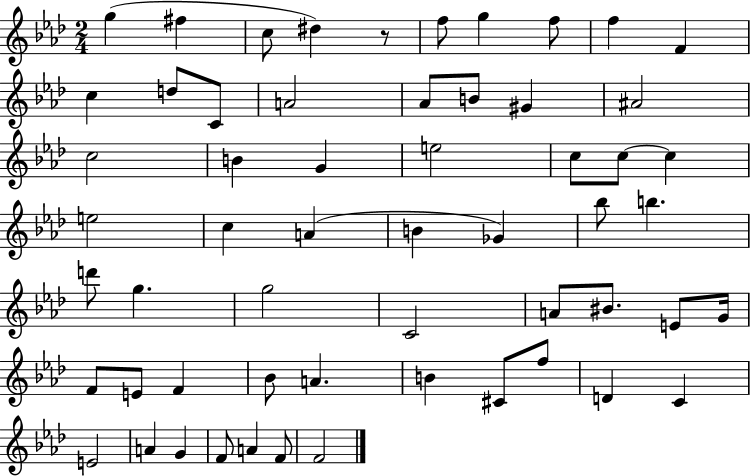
X:1
T:
M:2/4
L:1/8
K:Ab
(g2 ^f2 | c ^d2) z | f g2 f | f2 F2 |
c2 =d C | =A4 | A =B ^G2 | ^A4 |
c4 | =B2 G2 | =e4 | c c- c2 |
=e4 | c2 (=A2 | =B2 _G2) | b =b3 |
=d' g3 | g4 | C4 | =A ^B3/2 =E G/2 |
F =E F2 | B =A3 | =B2 ^C f | =D2 C2 |
=E4 | =A2 G2 | F =A2 F | F4 |]